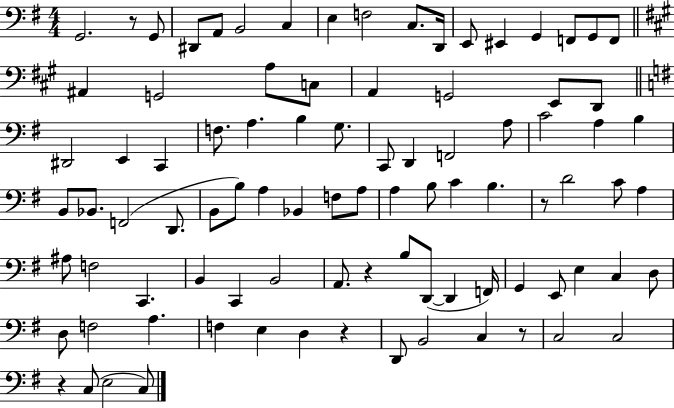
{
  \clef bass
  \numericTimeSignature
  \time 4/4
  \key g \major
  g,2. r8 g,8 | dis,8 a,8 b,2 c4 | e4 f2 c8. d,16 | e,8 eis,4 g,4 f,8 g,8 f,8 | \break \bar "||" \break \key a \major ais,4 g,2 a8 c8 | a,4 g,2 e,8 d,8 | \bar "||" \break \key e \minor dis,2 e,4 c,4 | f8. a4. b4 g8. | c,8 d,4 f,2 a8 | c'2 a4 b4 | \break b,8 bes,8. f,2( d,8. | b,8 b8) a4 bes,4 f8 a8 | a4 b8 c'4 b4. | r8 d'2 c'8 a4 | \break ais8 f2 c,4. | b,4 c,4 b,2 | a,8. r4 b8 d,8~( d,4 f,16) | g,4 e,8 e4 c4 d8 | \break d8 f2 a4. | f4 e4 d4 r4 | d,8 b,2 c4 r8 | c2 c2 | \break r4 c8( e2 c8) | \bar "|."
}